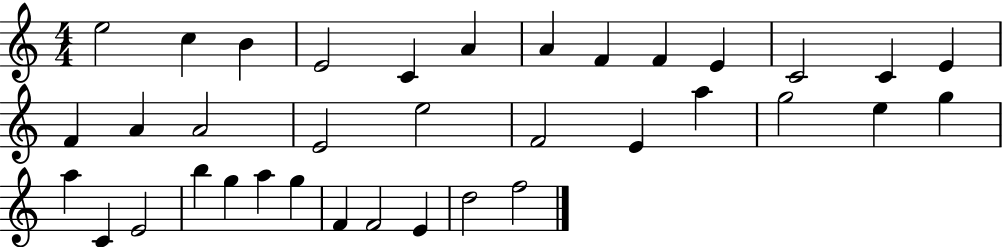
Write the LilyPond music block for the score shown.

{
  \clef treble
  \numericTimeSignature
  \time 4/4
  \key c \major
  e''2 c''4 b'4 | e'2 c'4 a'4 | a'4 f'4 f'4 e'4 | c'2 c'4 e'4 | \break f'4 a'4 a'2 | e'2 e''2 | f'2 e'4 a''4 | g''2 e''4 g''4 | \break a''4 c'4 e'2 | b''4 g''4 a''4 g''4 | f'4 f'2 e'4 | d''2 f''2 | \break \bar "|."
}